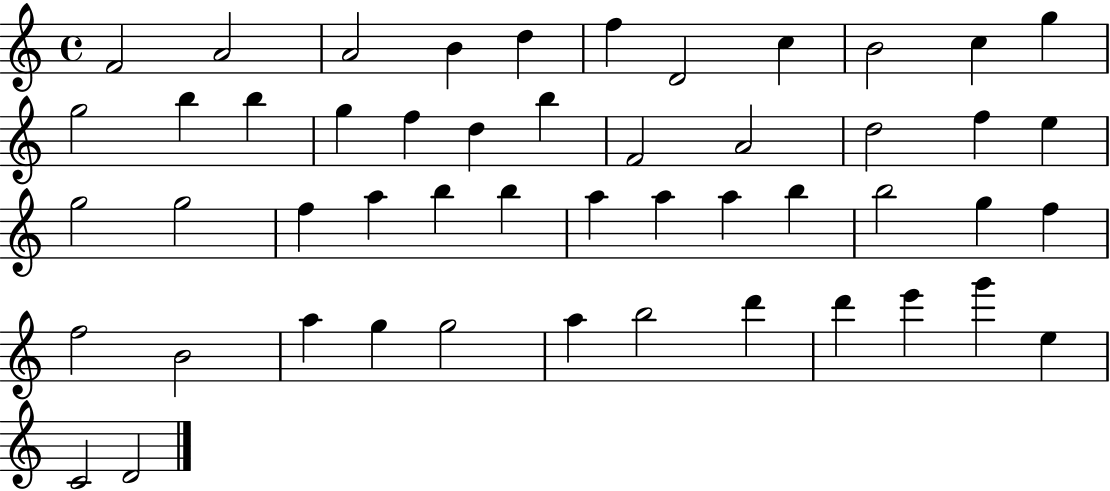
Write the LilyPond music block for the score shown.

{
  \clef treble
  \time 4/4
  \defaultTimeSignature
  \key c \major
  f'2 a'2 | a'2 b'4 d''4 | f''4 d'2 c''4 | b'2 c''4 g''4 | \break g''2 b''4 b''4 | g''4 f''4 d''4 b''4 | f'2 a'2 | d''2 f''4 e''4 | \break g''2 g''2 | f''4 a''4 b''4 b''4 | a''4 a''4 a''4 b''4 | b''2 g''4 f''4 | \break f''2 b'2 | a''4 g''4 g''2 | a''4 b''2 d'''4 | d'''4 e'''4 g'''4 e''4 | \break c'2 d'2 | \bar "|."
}